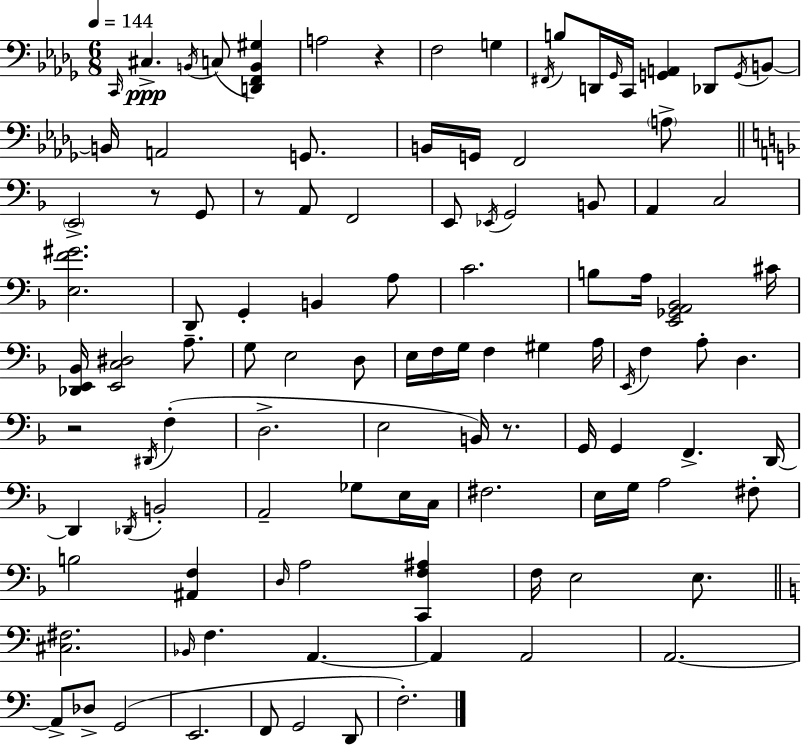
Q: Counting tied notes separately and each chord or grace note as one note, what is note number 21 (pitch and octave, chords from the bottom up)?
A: B2